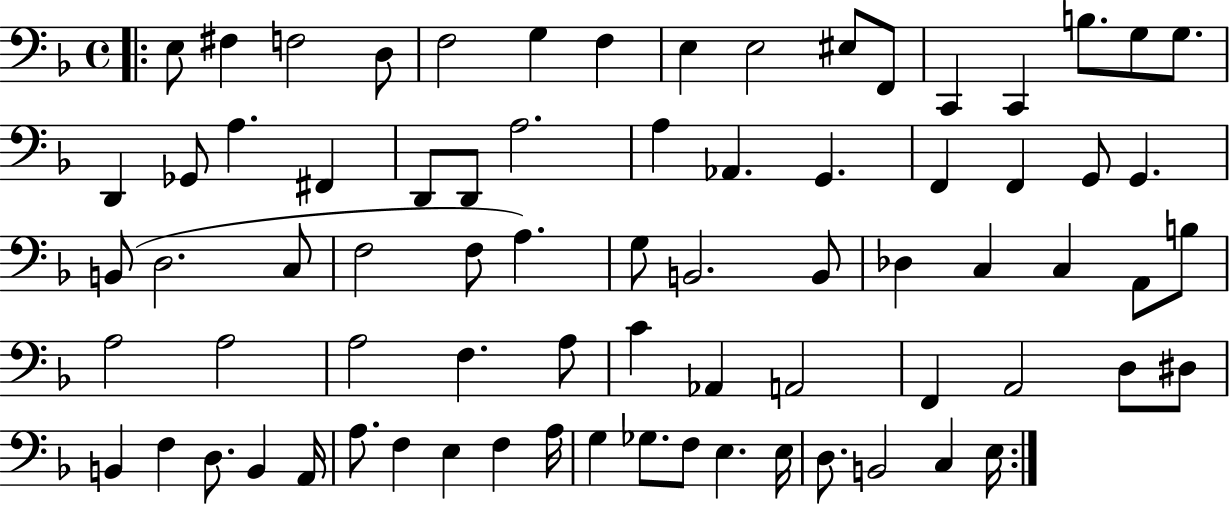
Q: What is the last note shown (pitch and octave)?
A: E3